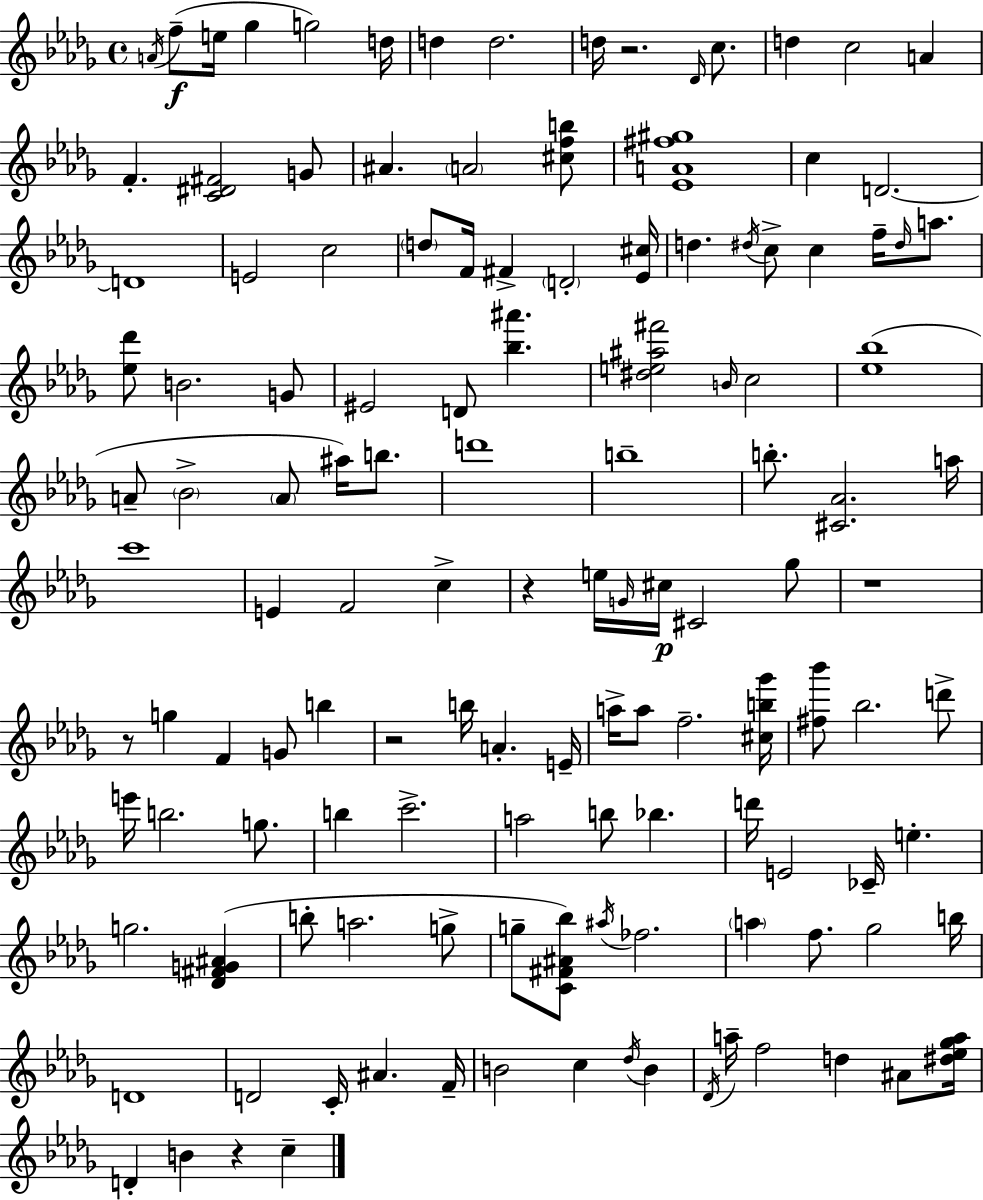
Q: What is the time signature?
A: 4/4